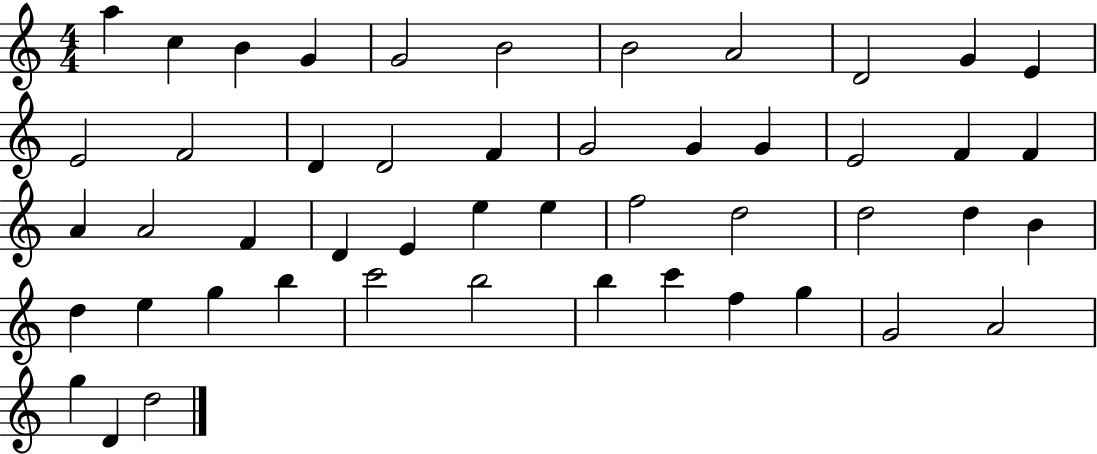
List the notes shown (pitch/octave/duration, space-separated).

A5/q C5/q B4/q G4/q G4/h B4/h B4/h A4/h D4/h G4/q E4/q E4/h F4/h D4/q D4/h F4/q G4/h G4/q G4/q E4/h F4/q F4/q A4/q A4/h F4/q D4/q E4/q E5/q E5/q F5/h D5/h D5/h D5/q B4/q D5/q E5/q G5/q B5/q C6/h B5/h B5/q C6/q F5/q G5/q G4/h A4/h G5/q D4/q D5/h